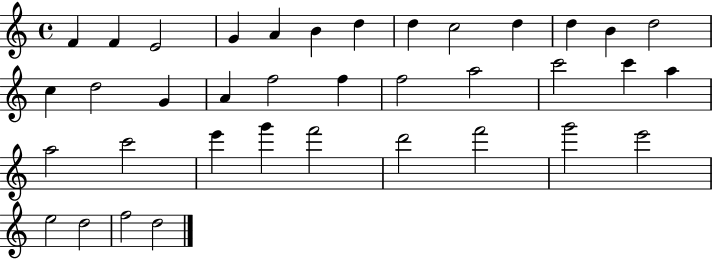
F4/q F4/q E4/h G4/q A4/q B4/q D5/q D5/q C5/h D5/q D5/q B4/q D5/h C5/q D5/h G4/q A4/q F5/h F5/q F5/h A5/h C6/h C6/q A5/q A5/h C6/h E6/q G6/q F6/h D6/h F6/h G6/h E6/h E5/h D5/h F5/h D5/h